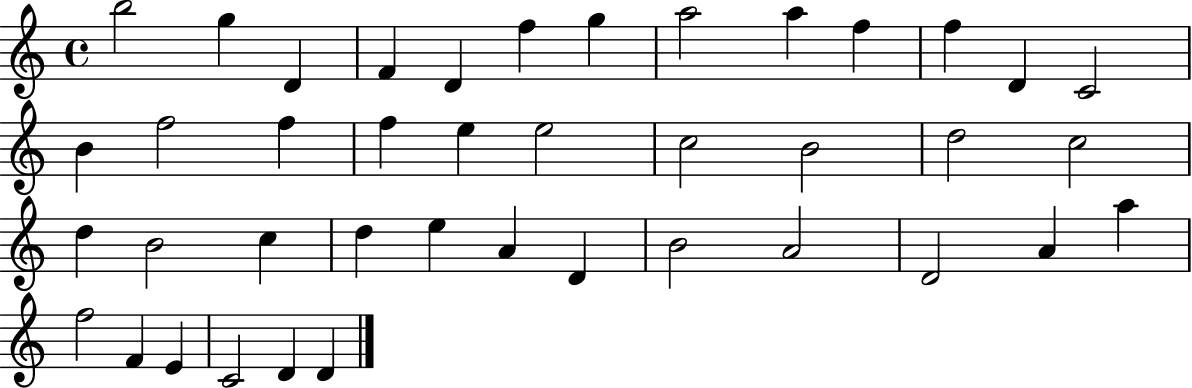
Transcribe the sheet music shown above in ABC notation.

X:1
T:
M:C
L:1/8
K:C
b4 g2 D2 | F2 D2 f2 g2 | a4 a2 f2 | f2 D2 C4 |
B2 f4 f2 | f2 e2 e4 | c4 B4 | d4 c4 |
d2 B4 c2 | d2 e2 A2 D2 | B4 A4 | D4 A2 a2 |
f4 F2 E2 | C4 D2 D2 |]